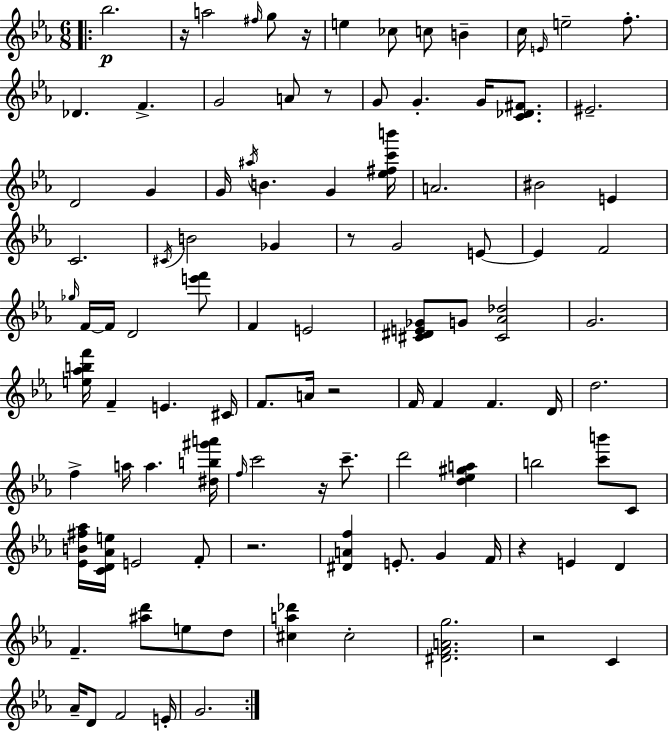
Bb5/h. R/s A5/h {F#5/s} G5/e R/s E5/q Cb5/e C5/e B4/q C5/s {E4/s} E5/h F5/e. Db4/q. F4/q. G4/h A4/e R/e G4/e G4/q. G4/s [C4,Db4,F#4]/e. E#4/h. D4/h G4/q G4/s {A#5/s} B4/q. G4/q [Eb5,F#5,C6,B6]/s A4/h. B#4/h E4/q C4/h. {C#4/s} B4/h Gb4/q R/e G4/h E4/e E4/q F4/h {Gb5/s} F4/s F4/s D4/h [E6,F6]/e F4/q E4/h [C#4,D#4,E4,Gb4]/e G4/e [C#4,Ab4,Db5]/h G4/h. [E5,Ab5,B5,F6]/s F4/q E4/q. C#4/s F4/e. A4/s R/h F4/s F4/q F4/q. D4/s D5/h. F5/q A5/s A5/q. [D#5,B5,G#6,A6]/s {F5/s} C6/h R/s C6/e. D6/h [D5,Eb5,G#5,A5]/q B5/h [C6,B6]/e C4/e [Eb4,B4,F#5,Ab5]/s [C4,D4,Ab4,E5]/s E4/h F4/e R/h. [D#4,A4,F5]/q E4/e. G4/q F4/s R/q E4/q D4/q F4/q. [A#5,D6]/e E5/e D5/e [C#5,A5,Db6]/q C#5/h [D#4,F4,A4,G5]/h. R/h C4/q Ab4/s D4/e F4/h E4/s G4/h.